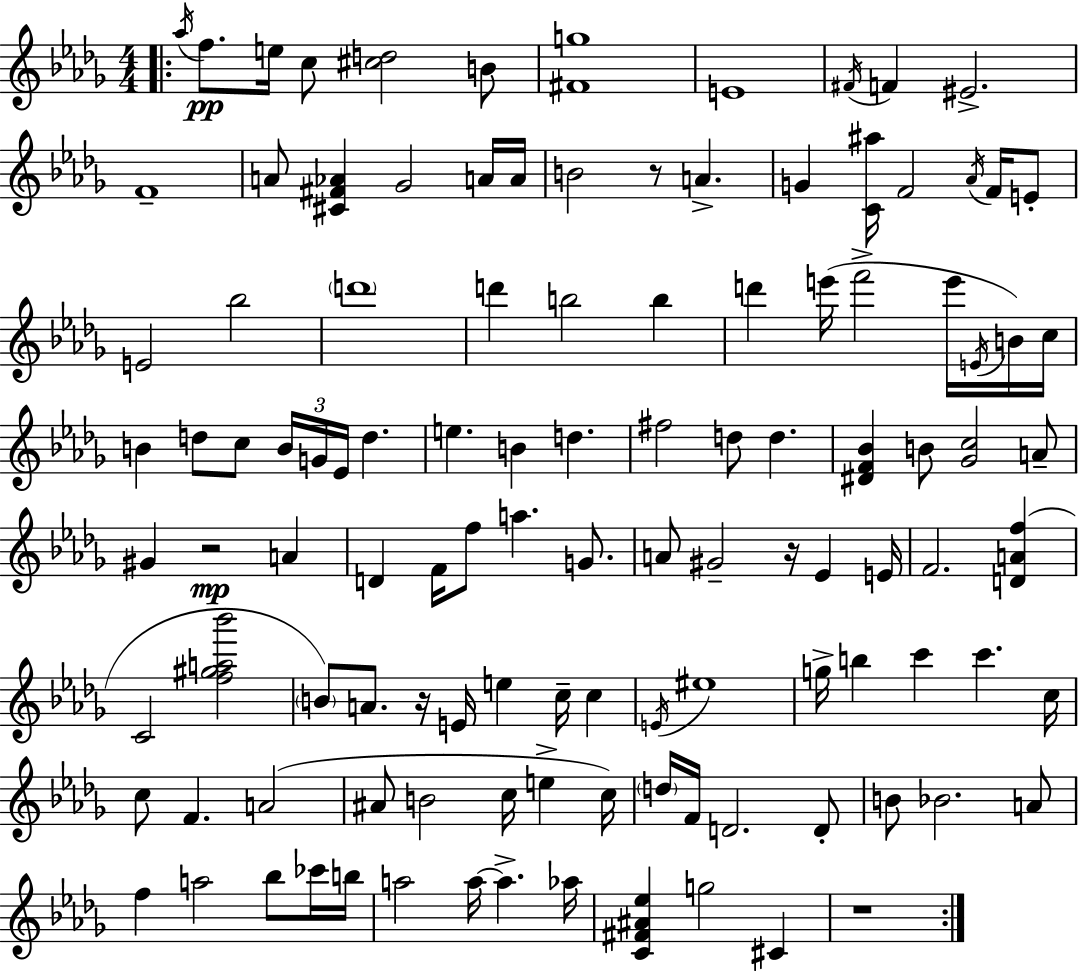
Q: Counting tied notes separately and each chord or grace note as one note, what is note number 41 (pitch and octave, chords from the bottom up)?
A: C5